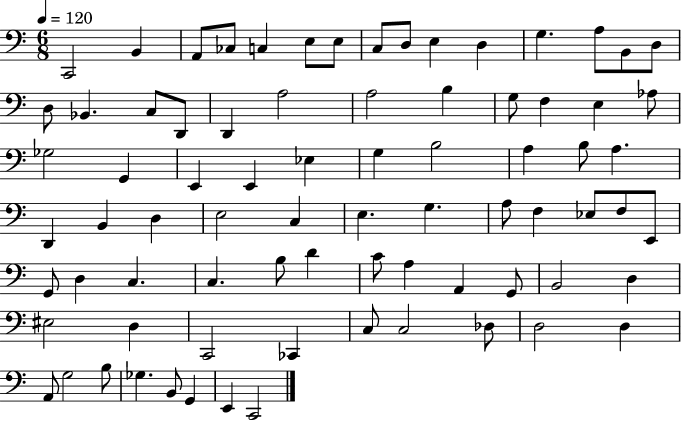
C2/h B2/q A2/e Cb3/e C3/q E3/e E3/e C3/e D3/e E3/q D3/q G3/q. A3/e B2/e D3/e D3/e Bb2/q. C3/e D2/e D2/q A3/h A3/h B3/q G3/e F3/q E3/q Ab3/e Gb3/h G2/q E2/q E2/q Eb3/q G3/q B3/h A3/q B3/e A3/q. D2/q B2/q D3/q E3/h C3/q E3/q. G3/q. A3/e F3/q Eb3/e F3/e E2/e G2/e D3/q C3/q. C3/q. B3/e D4/q C4/e A3/q A2/q G2/e B2/h D3/q E#3/h D3/q C2/h Cb2/q C3/e C3/h Db3/e D3/h D3/q A2/e G3/h B3/e Gb3/q. B2/e G2/q E2/q C2/h